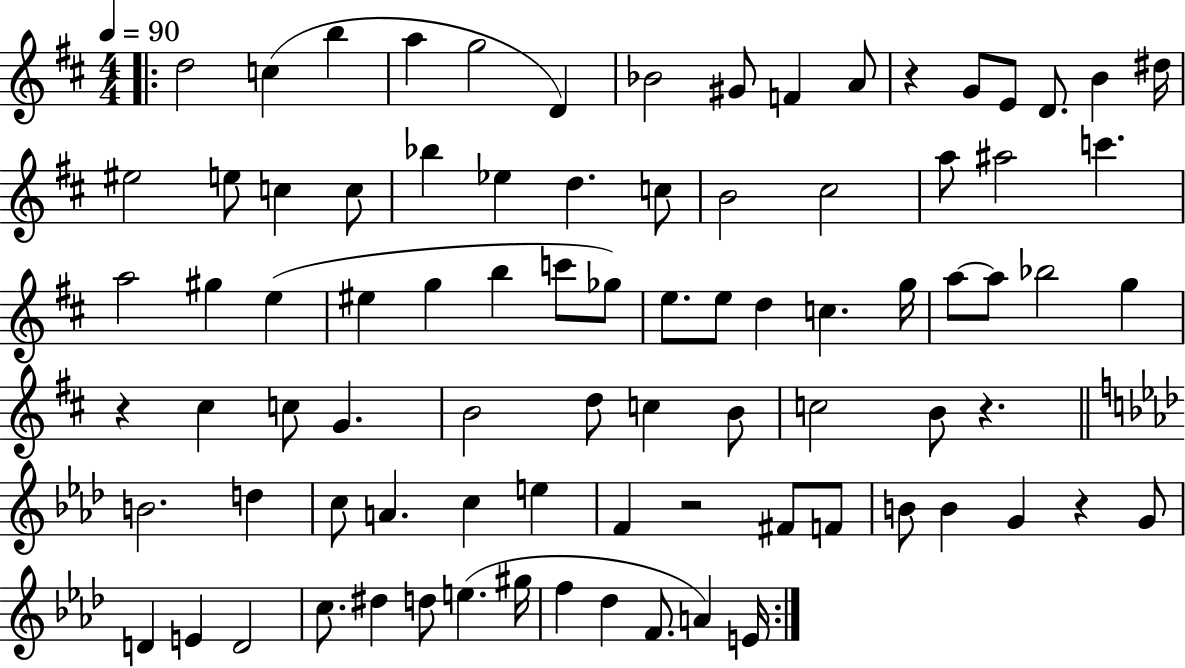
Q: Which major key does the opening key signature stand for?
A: D major